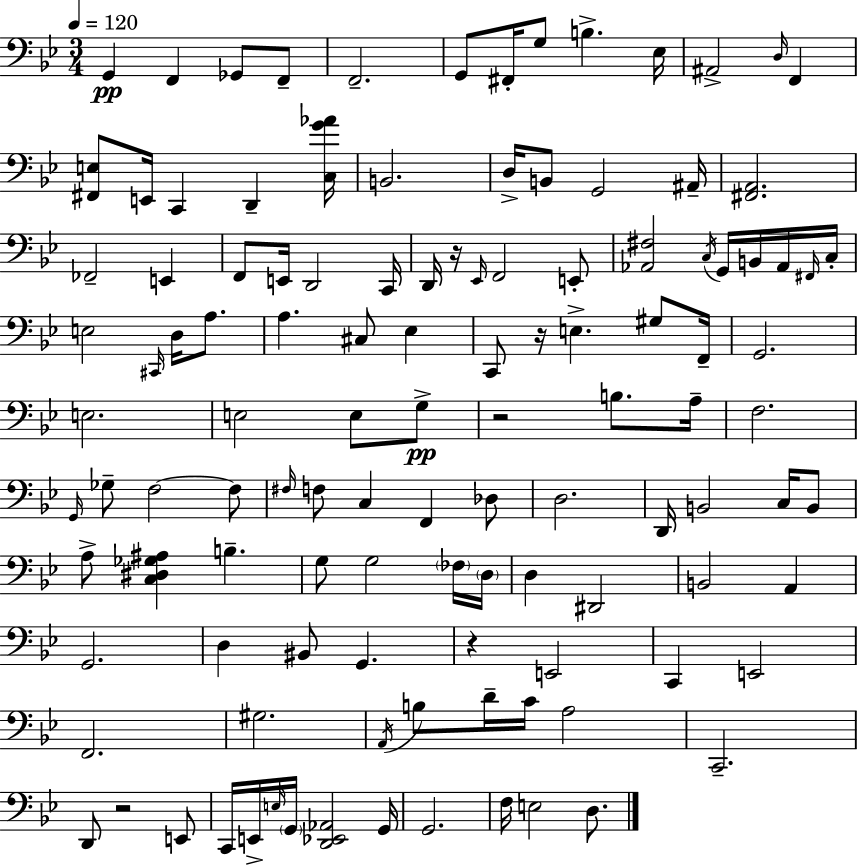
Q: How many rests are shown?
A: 5